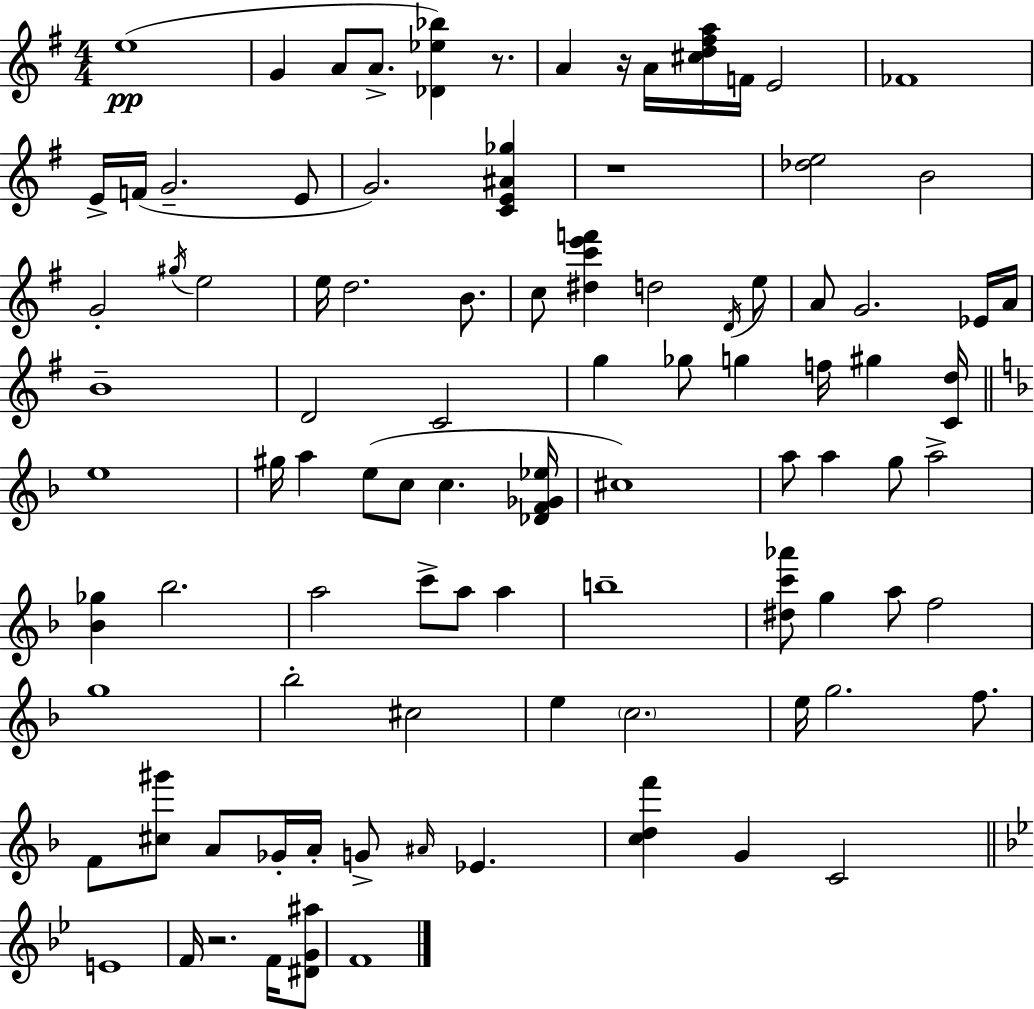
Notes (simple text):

E5/w G4/q A4/e A4/e. [Db4,Eb5,Bb5]/q R/e. A4/q R/s A4/s [C#5,D5,F#5,A5]/s F4/s E4/h Fb4/w E4/s F4/s G4/h. E4/e G4/h. [C4,E4,A#4,Gb5]/q R/w [Db5,E5]/h B4/h G4/h {G#5/s} E5/h E5/s D5/h. B4/e. C5/e [D#5,C6,E6,F6]/q D5/h {D4/s} E5/e A4/e G4/h. Eb4/s A4/s B4/w D4/h C4/h G5/q Gb5/e G5/q F5/s G#5/q [C4,D5]/s E5/w G#5/s A5/q E5/e C5/e C5/q. [Db4,F4,Gb4,Eb5]/s C#5/w A5/e A5/q G5/e A5/h [Bb4,Gb5]/q Bb5/h. A5/h C6/e A5/e A5/q B5/w [D#5,C6,Ab6]/e G5/q A5/e F5/h G5/w Bb5/h C#5/h E5/q C5/h. E5/s G5/h. F5/e. F4/e [C#5,G#6]/e A4/e Gb4/s A4/s G4/e {A#4/s} Eb4/q. [C5,D5,F6]/q G4/q C4/h E4/w F4/s R/h. F4/s [D#4,G4,A#5]/e F4/w